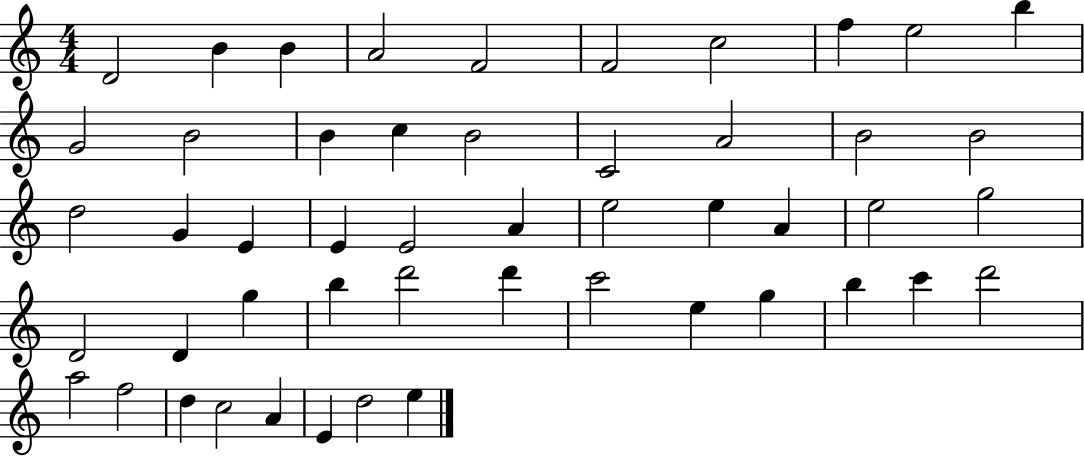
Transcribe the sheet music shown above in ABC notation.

X:1
T:
M:4/4
L:1/8
K:C
D4 B2 B2 | A4 F4 | F4 c4 | f2 e4 b2 |
G4 B4 | B2 c2 B4 | C4 A4 | B4 B4 |
d4 G2 E2 | E2 E4 A2 | e4 e2 A2 | e4 g4 |
D4 D2 g2 | b2 d'4 d'2 | c'4 e2 g2 | b2 c'2 d'4 |
a4 f4 | d2 c4 A2 | E2 d4 e2 |]